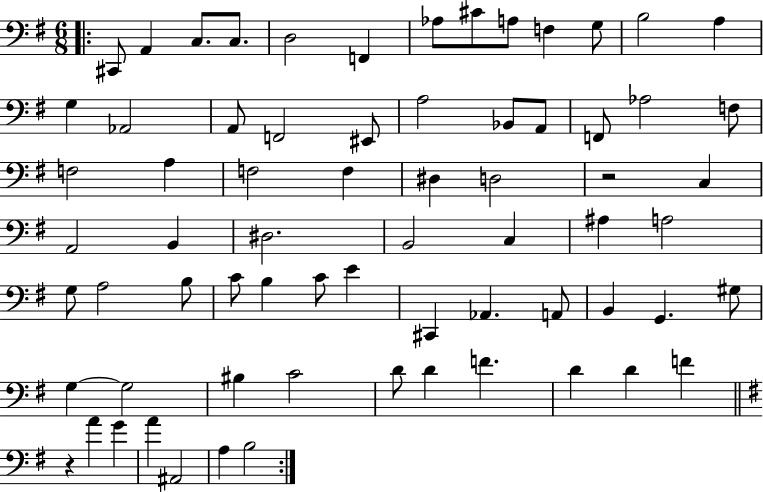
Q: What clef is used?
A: bass